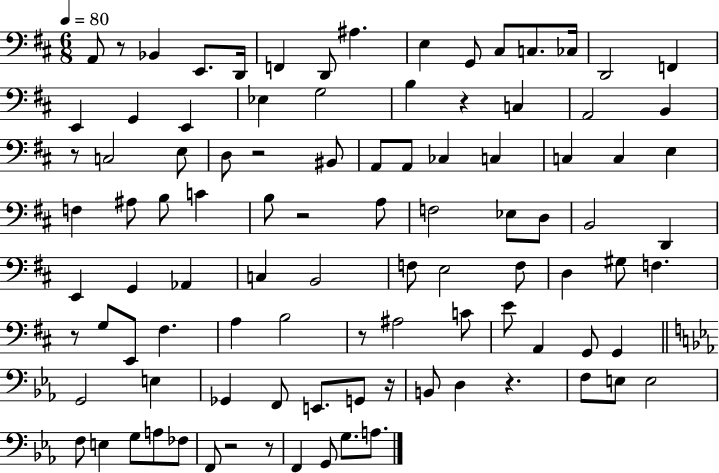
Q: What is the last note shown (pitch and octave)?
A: A3